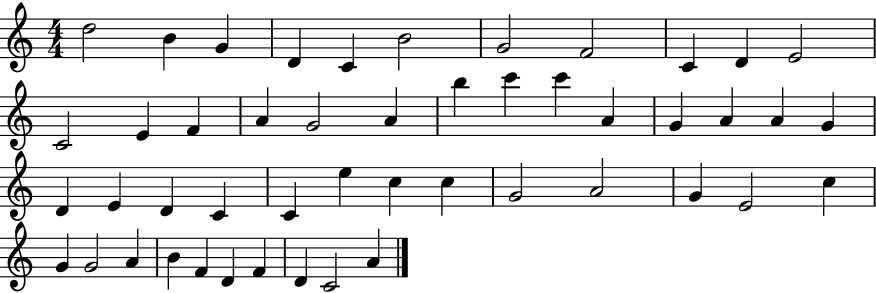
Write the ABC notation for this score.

X:1
T:
M:4/4
L:1/8
K:C
d4 B2 G2 | D2 C2 B4 | G4 F4 | C2 D2 E4 |
C4 E2 F2 | A2 G4 A2 | b2 c'2 c'2 A2 | G2 A2 A2 G2 |
D2 E2 D2 C2 | C2 e2 c2 c2 | G4 A4 | G2 E4 c2 |
G2 G4 A2 | B2 F2 D2 F2 | D2 C4 A2 |]